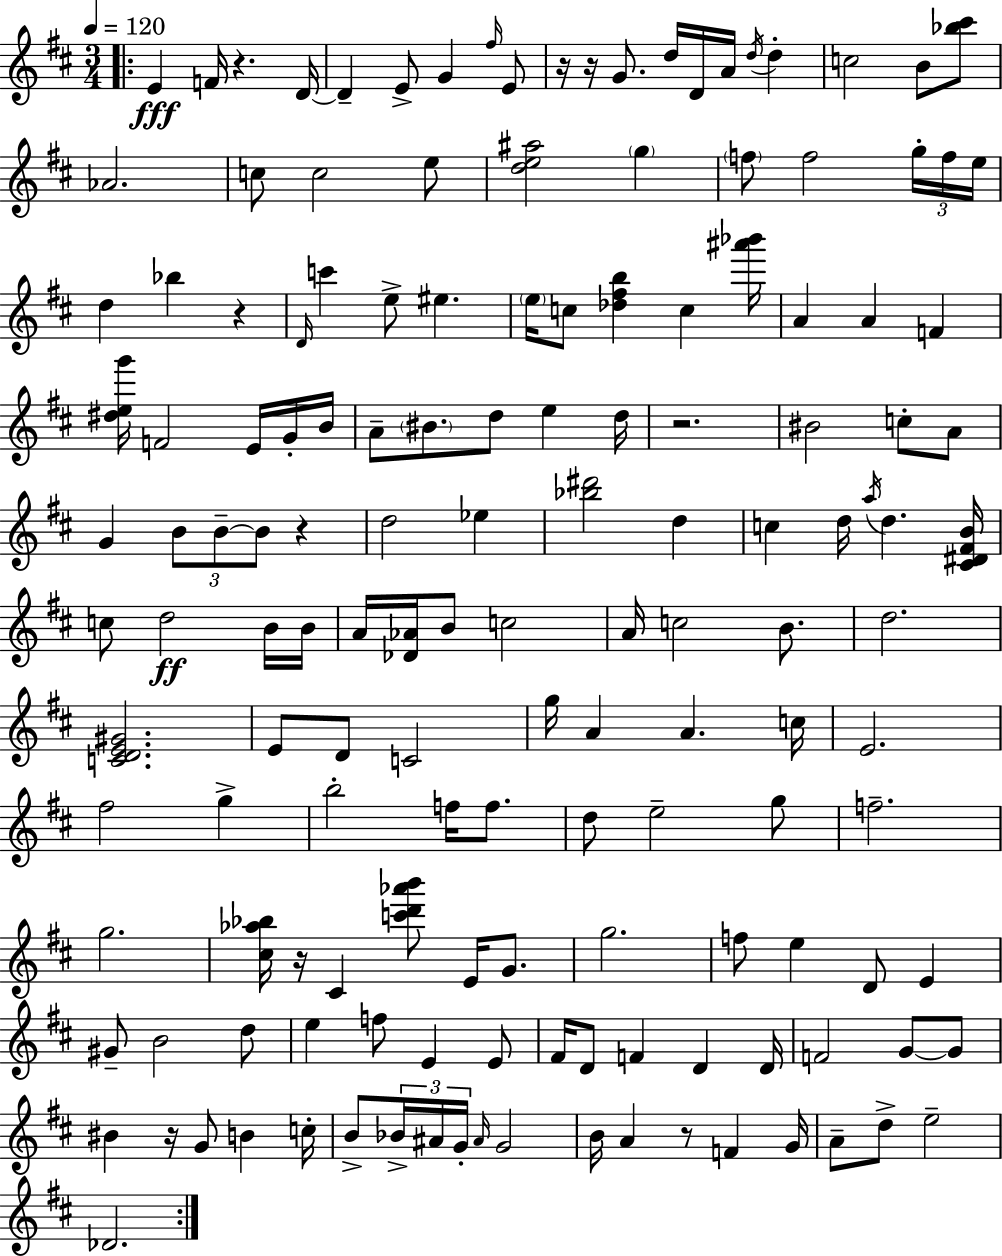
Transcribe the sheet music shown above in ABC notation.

X:1
T:
M:3/4
L:1/8
Q:1/4=120
K:D
|: !fff!E2 =F/2 z3 D/2- | !tenuto!D2 !accent!E G2 {f/2} E | z/2 z/2 G3/2 d/2 D/2 A/2 {/d/2} .d2 | =c4 B [_b^c'] |
_A6 | =c =c4 e | [de^a]4 g2 | =f =f4 (3.g/2 =f/2 e/2 |
d2 _b2 z2 | {D/2} =c'2 !accent!e ^e3 | e/2 =c [_dfb]2 =c2 [^a'_b']/2 | A2 A2 =F2 |
[^deg']/2 =F4 E/2 .G/2 B/2 | !tenuto!A ^B3/2 d e2 d/2 | z6 | ^B4 .=c A |
G2 (3B !tenuto!B- B z2 | d4 _e2 | [_b^d']4 =d2 | =c2 d/2 {/a/2} d3 [^C^DFB]/2 |
=c !ff!d4 B/2 B/2 | A/2 [_D_A]/2 B =c4 | A/2 =c4 B3/2 | d6 |
[=CDE^G]6 | E D =C4 | g/2 A2 A3 =c/2 | E6 |
f4 !accent!g2 | .b4 =f/2 =f3/2 | d !tenuto!e4 g | !tenuto!=f6 |
g6 | [c_a_b]/2 z/2 C2 [=c'd'_a'=b'] E/2 G3/2 | g6 | =f e2 D E2 |
!tenuto!^G B4 d | e2 =f E2 E | F/2 D =F2 D2 D/2 | =F4 G- G |
^B2 z/2 G =B2 .=c/2 | !accent!B (3!accent!_B/2 ^A/2 .G/2 {^A/2} G4 | B/2 A2 z =F2 G/2 | !tenuto!A !accent!d !tenuto!e4 |
_D6 :|